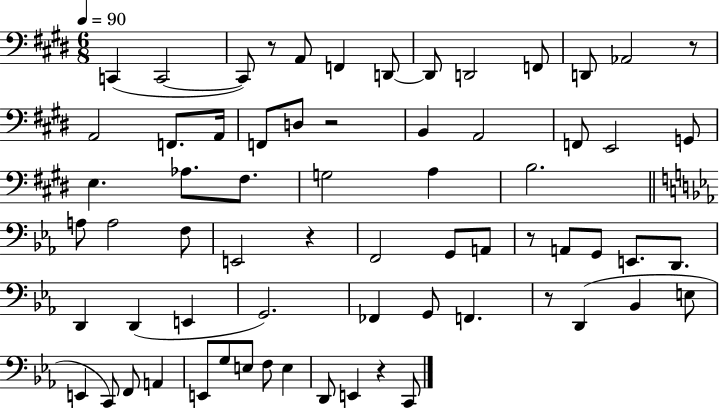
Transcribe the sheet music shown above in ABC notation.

X:1
T:
M:6/8
L:1/8
Q:1/4=90
K:E clef=bass
(=C,,2 =C,,4- | =C,,) z A,, =F,,2 =D,,- | =D,, =D,,4 =F,, | =D,, _A,,4 z |
A,,4 =F,,3/2 A,,/2 | =F,, =D, z4 | B,,2 A,,4 | =F,, E,,4 =G,, |
E,3 _A,3/2 F,3/2 | =G,4 A,2 | B,6 ||
K:Cm clef=bass
=A, =A,4 F, | =E,,4 z2 | F,,4 G,, =A,, | z =A,, G,, =E,,3/2 D,,3/2 |
D,,2 (D,,2 =E,,2 | G,,6) | _F,,2 G,, =F,,3 | z (D,,2 B,,2 =E, |
=E,,2 C,,) F,, =A,,2 | =E,, G, =E, F, =E,2 | D,, =E,,2 z2 C,, |]